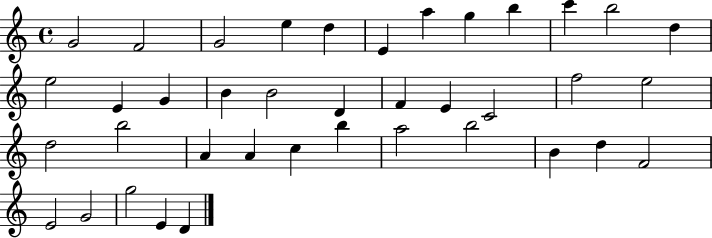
G4/h F4/h G4/h E5/q D5/q E4/q A5/q G5/q B5/q C6/q B5/h D5/q E5/h E4/q G4/q B4/q B4/h D4/q F4/q E4/q C4/h F5/h E5/h D5/h B5/h A4/q A4/q C5/q B5/q A5/h B5/h B4/q D5/q F4/h E4/h G4/h G5/h E4/q D4/q